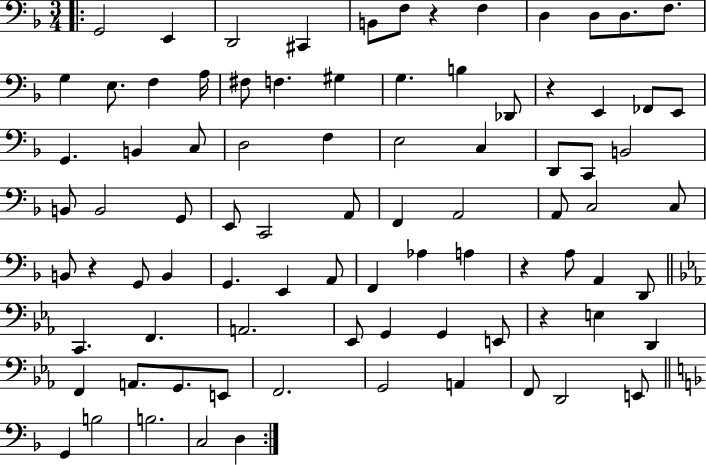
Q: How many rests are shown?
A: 5